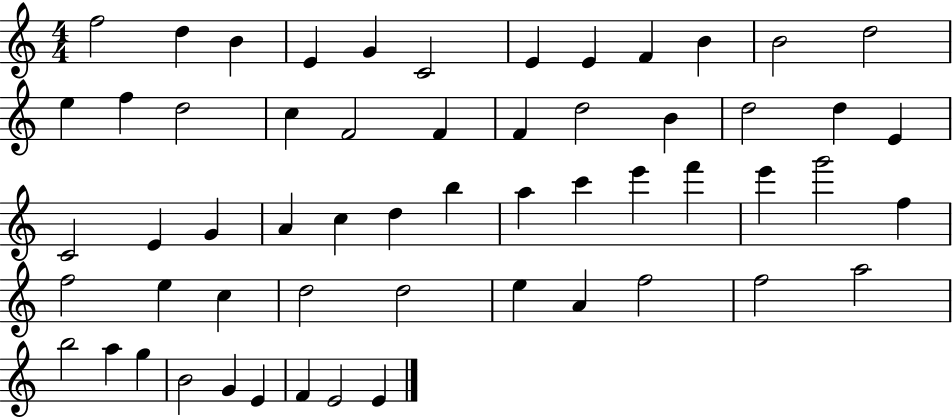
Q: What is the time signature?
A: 4/4